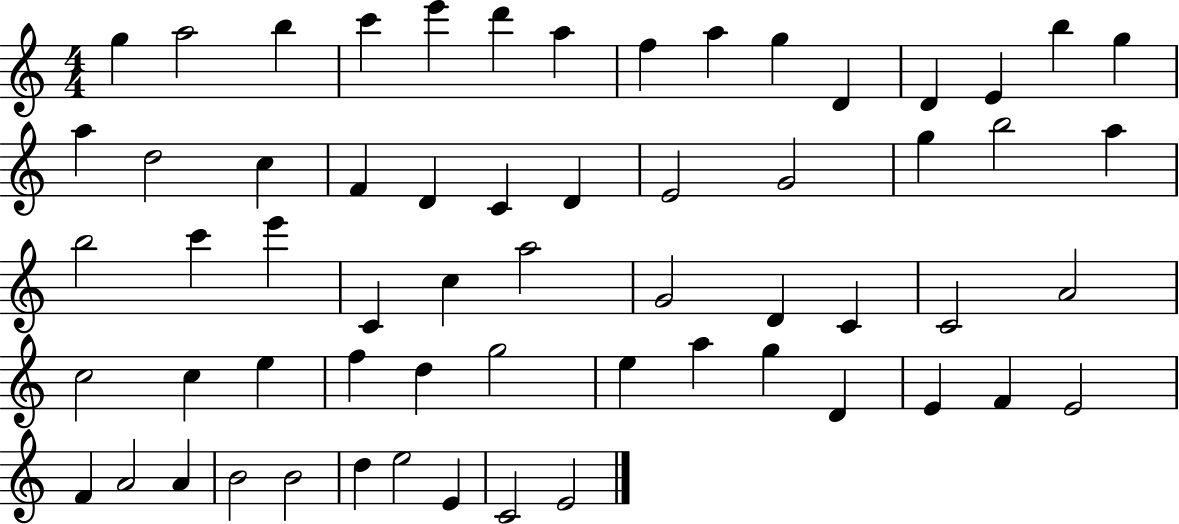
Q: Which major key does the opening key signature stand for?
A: C major